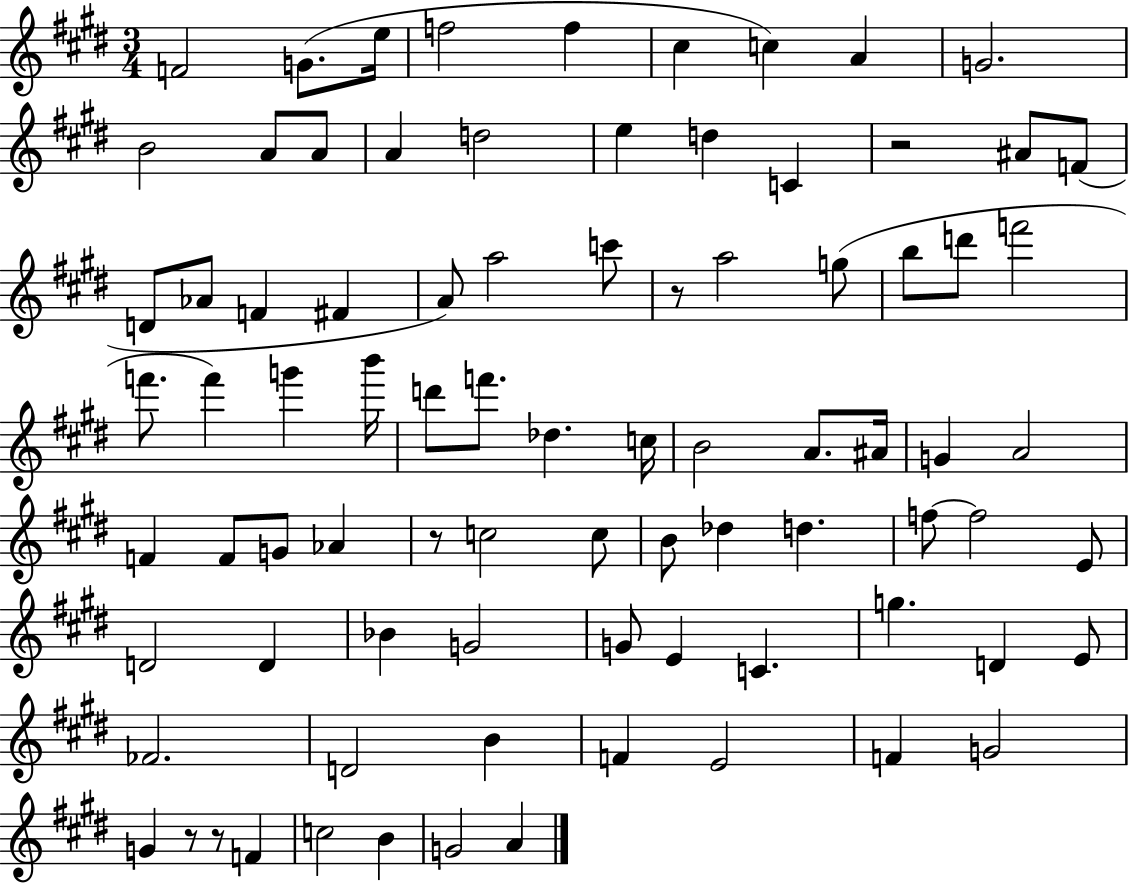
{
  \clef treble
  \numericTimeSignature
  \time 3/4
  \key e \major
  f'2 g'8.( e''16 | f''2 f''4 | cis''4 c''4) a'4 | g'2. | \break b'2 a'8 a'8 | a'4 d''2 | e''4 d''4 c'4 | r2 ais'8 f'8( | \break d'8 aes'8 f'4 fis'4 | a'8) a''2 c'''8 | r8 a''2 g''8( | b''8 d'''8 f'''2 | \break f'''8. f'''4) g'''4 b'''16 | d'''8 f'''8. des''4. c''16 | b'2 a'8. ais'16 | g'4 a'2 | \break f'4 f'8 g'8 aes'4 | r8 c''2 c''8 | b'8 des''4 d''4. | f''8~ f''2 e'8 | \break d'2 d'4 | bes'4 g'2 | g'8 e'4 c'4. | g''4. d'4 e'8 | \break fes'2. | d'2 b'4 | f'4 e'2 | f'4 g'2 | \break g'4 r8 r8 f'4 | c''2 b'4 | g'2 a'4 | \bar "|."
}